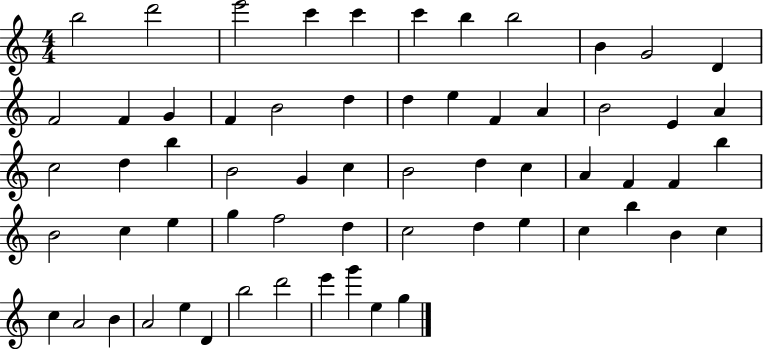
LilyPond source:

{
  \clef treble
  \numericTimeSignature
  \time 4/4
  \key c \major
  b''2 d'''2 | e'''2 c'''4 c'''4 | c'''4 b''4 b''2 | b'4 g'2 d'4 | \break f'2 f'4 g'4 | f'4 b'2 d''4 | d''4 e''4 f'4 a'4 | b'2 e'4 a'4 | \break c''2 d''4 b''4 | b'2 g'4 c''4 | b'2 d''4 c''4 | a'4 f'4 f'4 b''4 | \break b'2 c''4 e''4 | g''4 f''2 d''4 | c''2 d''4 e''4 | c''4 b''4 b'4 c''4 | \break c''4 a'2 b'4 | a'2 e''4 d'4 | b''2 d'''2 | e'''4 g'''4 e''4 g''4 | \break \bar "|."
}